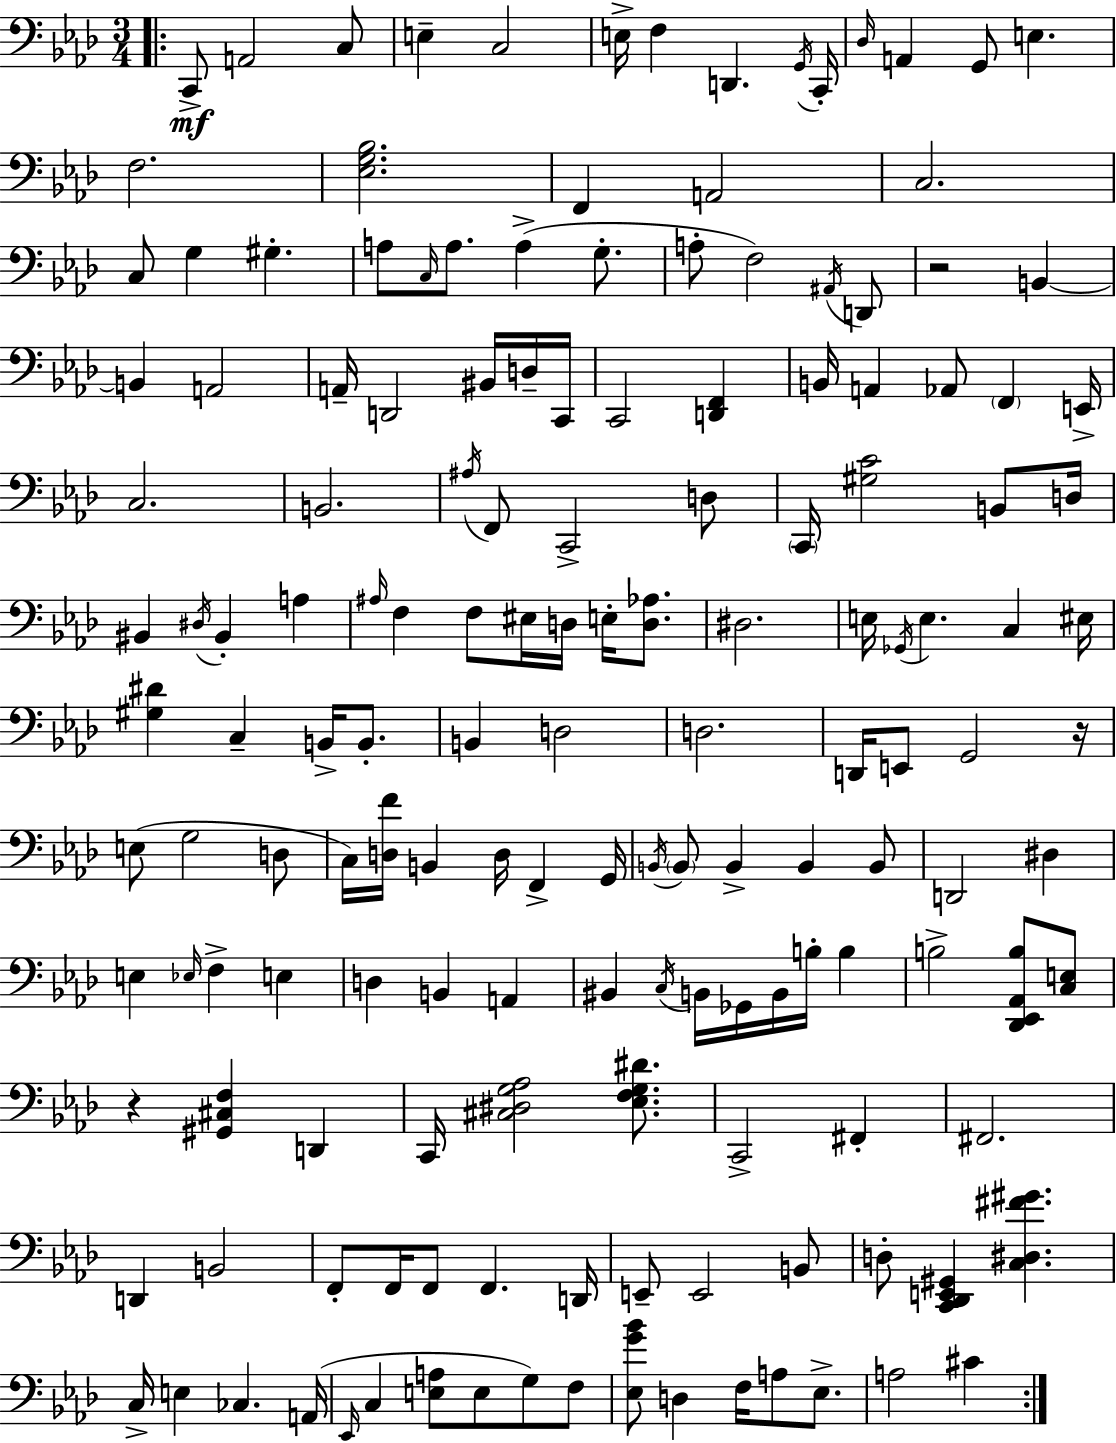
C2/e A2/h C3/e E3/q C3/h E3/s F3/q D2/q. {G2/s} C2/s {Db3/s} A2/q G2/e E3/q. F3/h. [Eb3,G3,Bb3]/h. F2/q A2/h C3/h. C3/e G3/q G#3/q. A3/e {C3/s} A3/e. A3/q G3/e. A3/e F3/h {A#2/s} D2/e R/h B2/q B2/q A2/h A2/s D2/h B#2/s D3/s C2/s C2/h [D2,F2]/q B2/s A2/q Ab2/e F2/q E2/s C3/h. B2/h. {A#3/s} F2/e C2/h D3/e C2/s [G#3,C4]/h B2/e D3/s B#2/q {D#3/s} B#2/q A3/q {A#3/s} F3/q F3/e E#3/s D3/s E3/s [D3,Ab3]/e. D#3/h. E3/s {Gb2/s} E3/q. C3/q E#3/s [G#3,D#4]/q C3/q B2/s B2/e. B2/q D3/h D3/h. D2/s E2/e G2/h R/s E3/e G3/h D3/e C3/s [D3,F4]/s B2/q D3/s F2/q G2/s {B2/s} B2/e B2/q B2/q B2/e D2/h D#3/q E3/q {Eb3/s} F3/q E3/q D3/q B2/q A2/q B#2/q {C3/s} B2/s Gb2/s B2/s B3/s B3/q B3/h [Db2,Eb2,Ab2,B3]/e [C3,E3]/e R/q [G#2,C#3,F3]/q D2/q C2/s [C#3,D#3,G3,Ab3]/h [Eb3,F3,G3,D#4]/e. C2/h F#2/q F#2/h. D2/q B2/h F2/e F2/s F2/e F2/q. D2/s E2/e E2/h B2/e D3/e [C2,Db2,E2,G#2]/q [C3,D#3,F#4,G#4]/q. C3/s E3/q Cb3/q. A2/s {Eb2/s} C3/q [E3,A3]/e E3/e G3/e F3/e [Eb3,G4,Bb4]/e D3/q F3/s A3/e Eb3/e. A3/h C#4/q